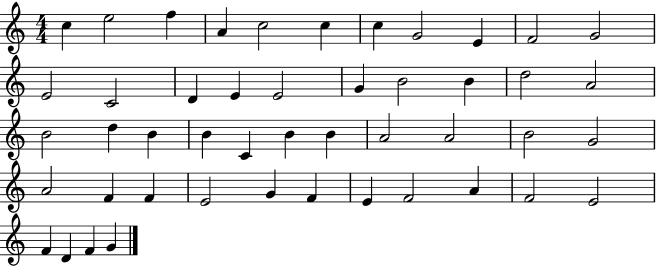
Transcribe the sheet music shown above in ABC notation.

X:1
T:
M:4/4
L:1/8
K:C
c2 e4 f2 | A2 c4 c2 | c2 G4 E2 | F4 G4 |
E4 C4 | D2 E2 E4 | G2 B4 B2 | d4 A4 |
B4 d2 B2 | B2 C2 B2 B2 | A4 A4 | B4 G4 |
A4 F2 F2 | E4 G2 F2 | E2 F4 A2 | F4 E4 |
F2 D2 F2 G2 |]